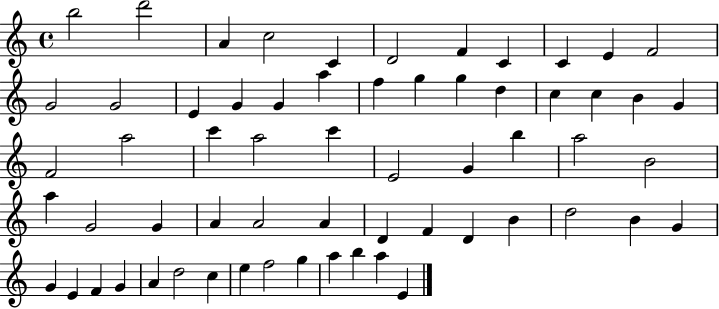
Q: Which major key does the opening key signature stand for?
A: C major